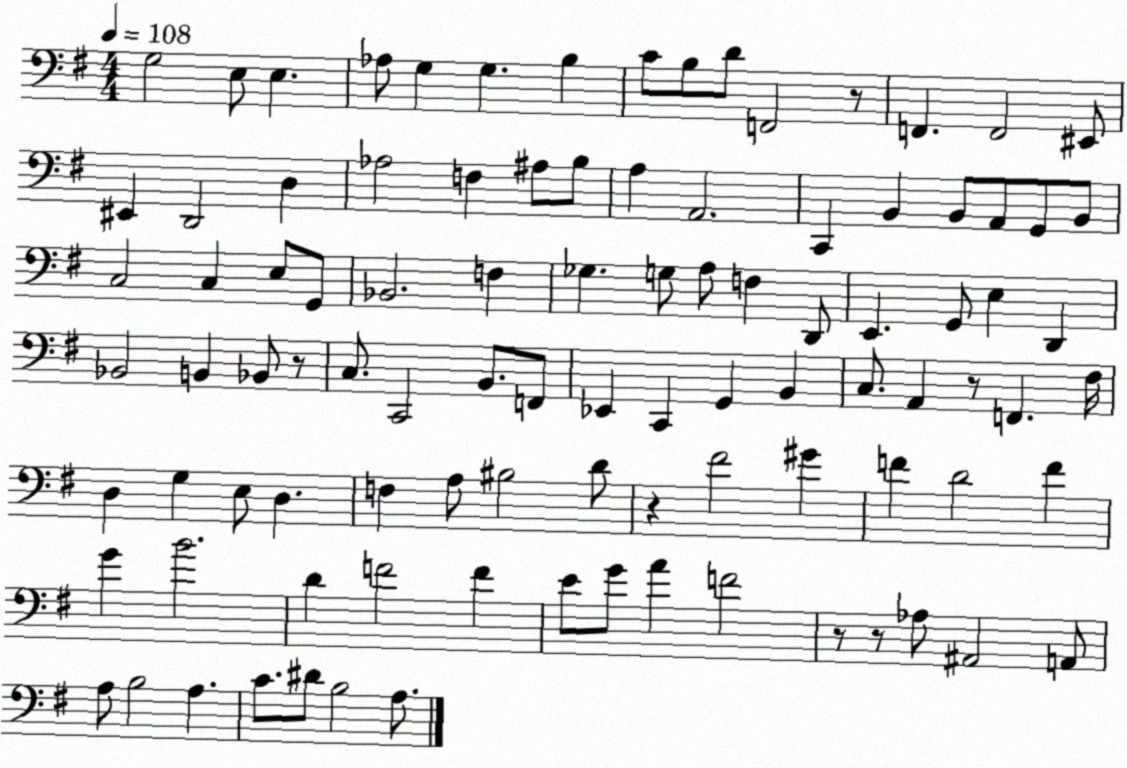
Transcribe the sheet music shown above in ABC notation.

X:1
T:
M:4/4
L:1/8
Q:1/4=108
K:G clef=bass
G,4 E, E,3 | _A, G,2 G,3 B,2 | C B, D =F,,4 z | =F,,3 =F,,4 ^E,, |
^E,,2 D,,4 D,2 | _A,4 =F,2 ^A, B, | A,2 A,,6 | C,,2 B,,2 B,, A,, G,, B,, |
C,4 C,2 E, G,, | _B,,6 =F,2 | _G,3 =G, A, =F,2 D,, | E,,3 G,, E,2 D,,2 |
_B,,4 =B,,2 _B,, z | C,3/2 C,,4 B,,3/2 =F,, | _E,,2 C,,2 G,,2 B,,2 | C,3/2 A,,2 z =F,,3 ^F,/2 |
D,2 G,2 E, D,3 | =F,2 A, ^B,4 D | z2 F4 ^G2 | =F2 D4 =F2 |
G2 B6 | D2 =F4 =F2 | E G A2 =F4 | z z _A, ^A,,4 =A,, |
A, B,4 A,3 | C3/2 ^D B,4 A,3/2 |]